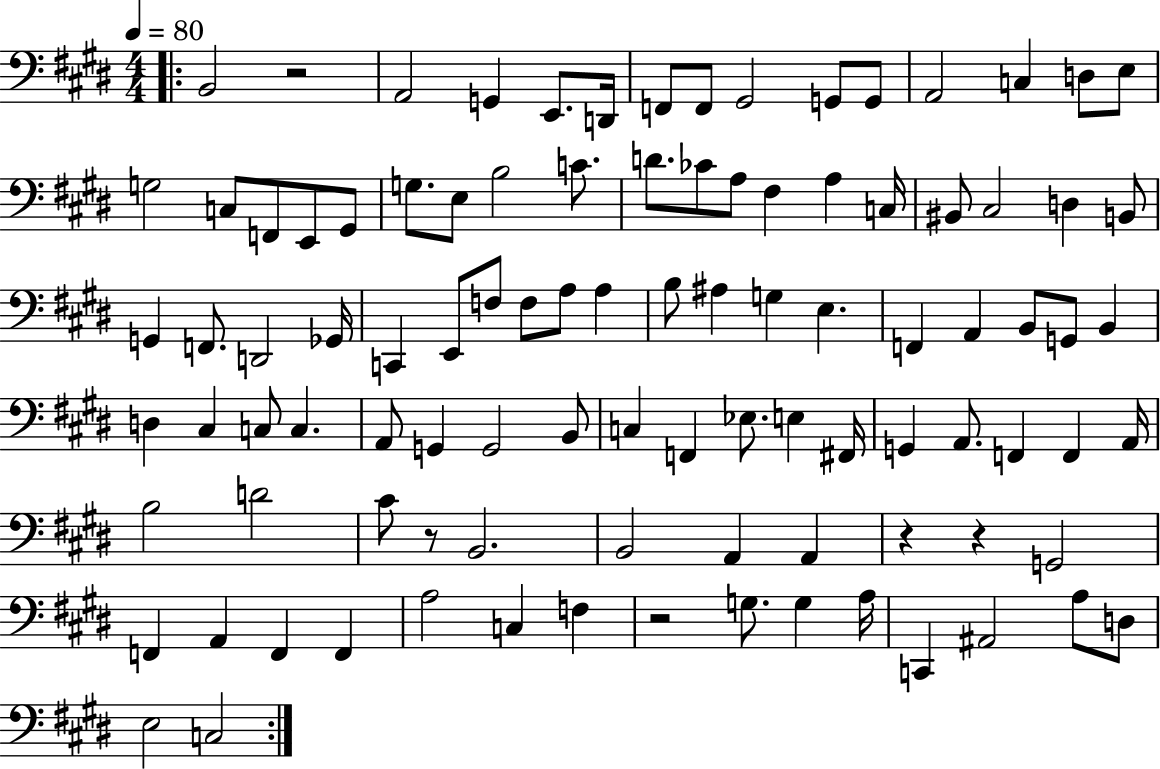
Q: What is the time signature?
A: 4/4